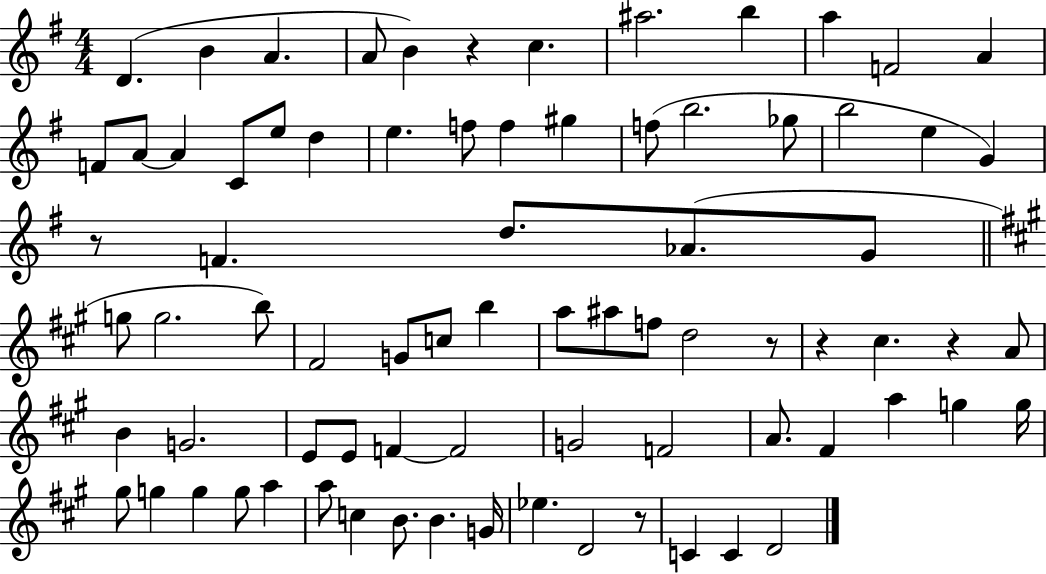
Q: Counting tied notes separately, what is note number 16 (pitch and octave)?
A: E5